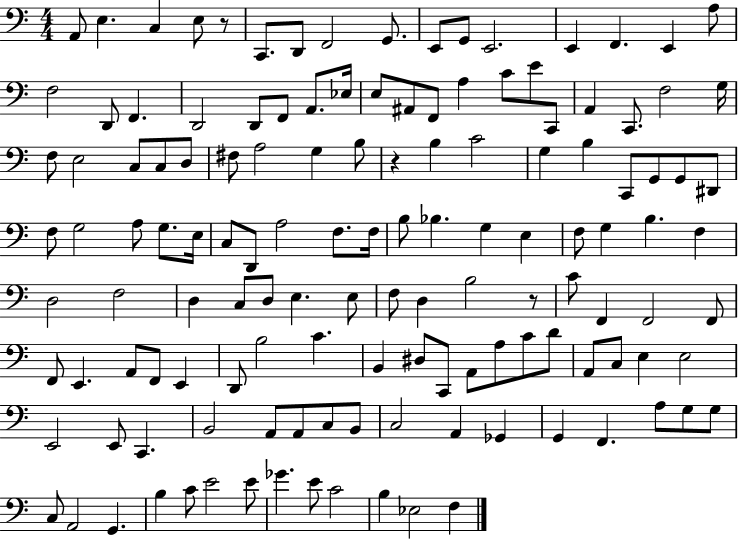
{
  \clef bass
  \numericTimeSignature
  \time 4/4
  \key c \major
  a,8 e4. c4 e8 r8 | c,8. d,8 f,2 g,8. | e,8 g,8 e,2. | e,4 f,4. e,4 a8 | \break f2 d,8 f,4. | d,2 d,8 f,8 a,8. ees16 | e8 ais,8 f,8 a4 c'8 e'8 c,8 | a,4 c,8. f2 g16 | \break f8 e2 c8 c8 d8 | fis8 a2 g4 b8 | r4 b4 c'2 | g4 b4 c,8 g,8 g,8 dis,8 | \break f8 g2 a8 g8. e16 | c8 d,8 a2 f8. f16 | b8 bes4. g4 e4 | f8 g4 b4. f4 | \break d2 f2 | d4 c8 d8 e4. e8 | f8 d4 b2 r8 | c'8 f,4 f,2 f,8 | \break f,8 e,4. a,8 f,8 e,4 | d,8 b2 c'4. | b,4 dis8 c,8 a,8 a8 c'8 d'8 | a,8 c8 e4 e2 | \break e,2 e,8 c,4. | b,2 a,8 a,8 c8 b,8 | c2 a,4 ges,4 | g,4 f,4. a8 g8 g8 | \break c8 a,2 g,4. | b4 c'8 e'2 e'8 | ges'4. e'8 c'2 | b4 ees2 f4 | \break \bar "|."
}